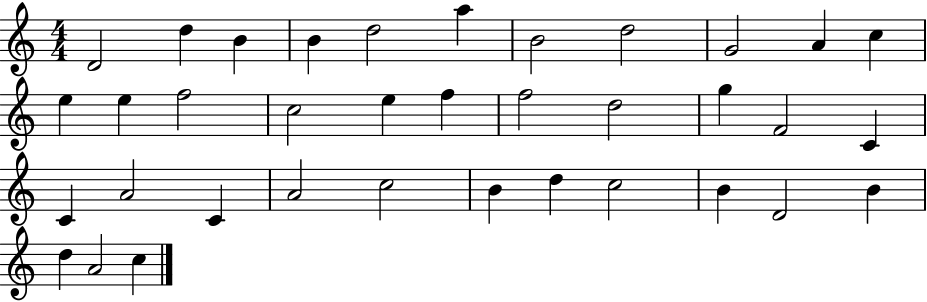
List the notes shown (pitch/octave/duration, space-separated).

D4/h D5/q B4/q B4/q D5/h A5/q B4/h D5/h G4/h A4/q C5/q E5/q E5/q F5/h C5/h E5/q F5/q F5/h D5/h G5/q F4/h C4/q C4/q A4/h C4/q A4/h C5/h B4/q D5/q C5/h B4/q D4/h B4/q D5/q A4/h C5/q